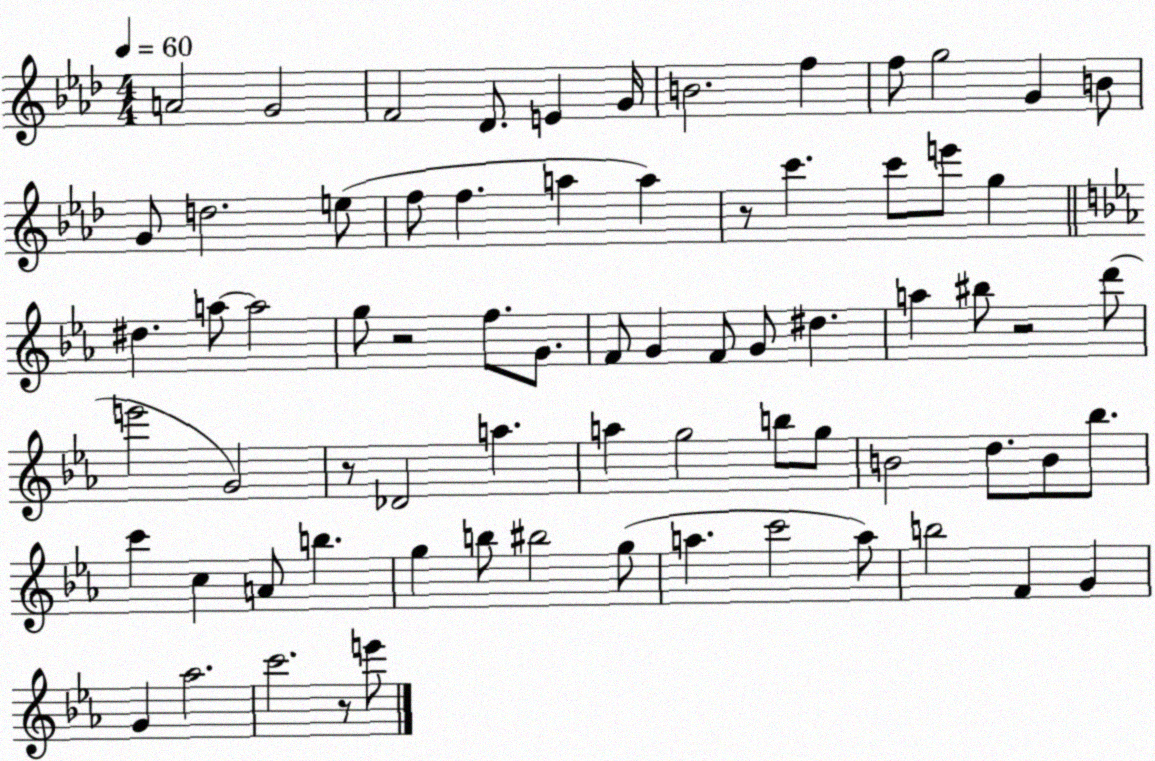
X:1
T:
M:4/4
L:1/8
Q:1/4=60
K:Ab
=A4 G4 | F4 D3/2 =E2 G/2 | =B6 f2 | f g4 G2 =B |
G =d6 (=e | f f3 =a2 =a2) | z c'3 c' =e' g2 ||
K:Eb
^d3 =a- =a4 | g z4 f3/2 G3/2 | F G2 F G ^d3 | =a2 ^b z4 (d' |
=e'4 G4) | z _D4 =a3 | =a2 g4 =b g | =B4 d3/2 =B _b3/2 |
c'2 c2 =A =b3 | g2 =b ^b4 (g | =a3 c'4 =a) | =b4 F2 G2 |
G2 a6 | c'6 z =e' |]